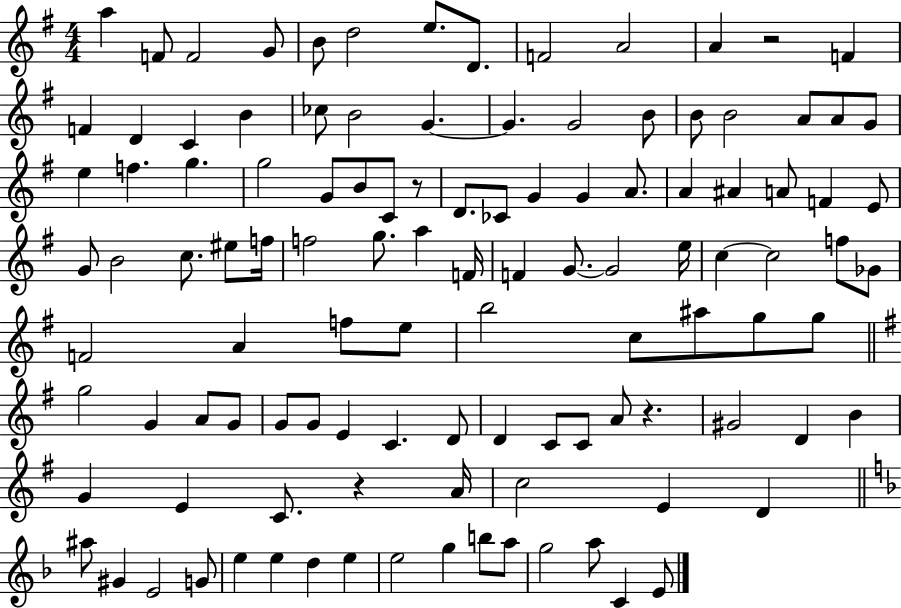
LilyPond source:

{
  \clef treble
  \numericTimeSignature
  \time 4/4
  \key g \major
  a''4 f'8 f'2 g'8 | b'8 d''2 e''8. d'8. | f'2 a'2 | a'4 r2 f'4 | \break f'4 d'4 c'4 b'4 | ces''8 b'2 g'4.~ | g'4. g'2 b'8 | b'8 b'2 a'8 a'8 g'8 | \break e''4 f''4. g''4. | g''2 g'8 b'8 c'8 r8 | d'8. ces'8 g'4 g'4 a'8. | a'4 ais'4 a'8 f'4 e'8 | \break g'8 b'2 c''8. eis''8 f''16 | f''2 g''8. a''4 f'16 | f'4 g'8.~ g'2 e''16 | c''4~ c''2 f''8 ges'8 | \break f'2 a'4 f''8 e''8 | b''2 c''8 ais''8 g''8 g''8 | \bar "||" \break \key g \major g''2 g'4 a'8 g'8 | g'8 g'8 e'4 c'4. d'8 | d'4 c'8 c'8 a'8 r4. | gis'2 d'4 b'4 | \break g'4 e'4 c'8. r4 a'16 | c''2 e'4 d'4 | \bar "||" \break \key d \minor ais''8 gis'4 e'2 g'8 | e''4 e''4 d''4 e''4 | e''2 g''4 b''8 a''8 | g''2 a''8 c'4 e'8 | \break \bar "|."
}